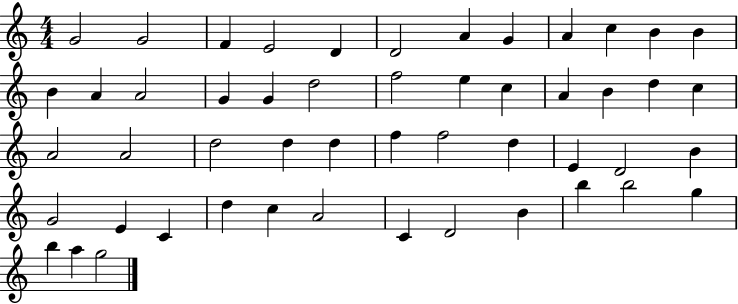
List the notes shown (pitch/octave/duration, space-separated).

G4/h G4/h F4/q E4/h D4/q D4/h A4/q G4/q A4/q C5/q B4/q B4/q B4/q A4/q A4/h G4/q G4/q D5/h F5/h E5/q C5/q A4/q B4/q D5/q C5/q A4/h A4/h D5/h D5/q D5/q F5/q F5/h D5/q E4/q D4/h B4/q G4/h E4/q C4/q D5/q C5/q A4/h C4/q D4/h B4/q B5/q B5/h G5/q B5/q A5/q G5/h